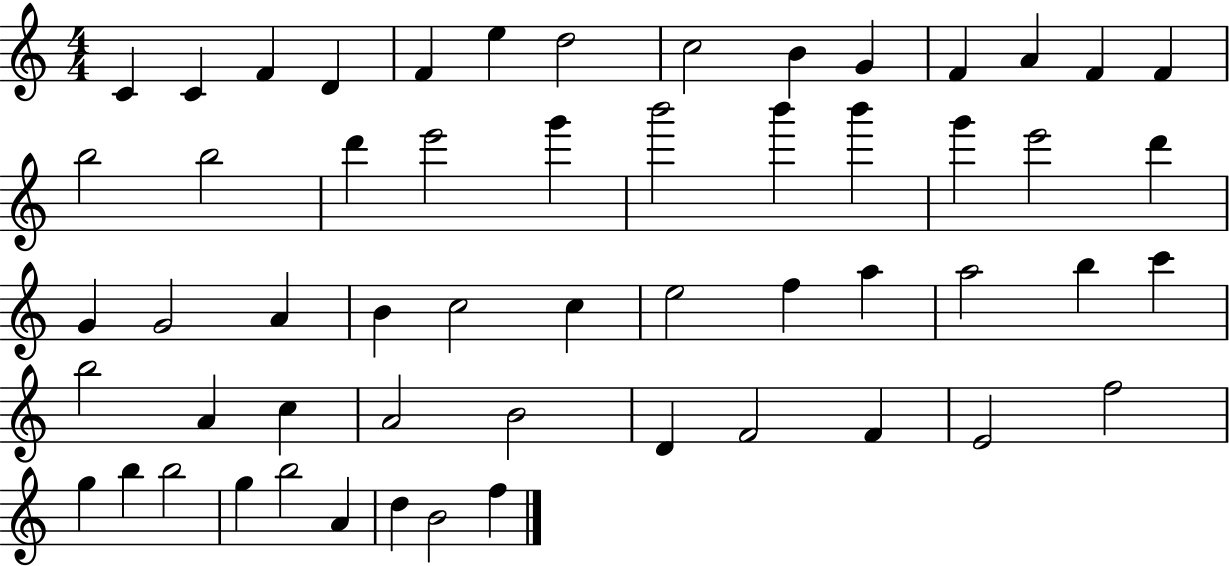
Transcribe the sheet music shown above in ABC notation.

X:1
T:
M:4/4
L:1/8
K:C
C2 C2 F2 D2 | F2 e2 d4 | c4 B2 G2 | F2 A2 F2 F2 |
b4 b4 | d'2 e'4 g'2 | b'4 b'2 b'2 | g'2 e'4 d'2 |
G2 G4 A2 | B2 c4 c2 | e4 f2 a2 | a4 b2 c'2 |
b4 A2 c2 | A4 B4 | D2 F4 F2 | E4 f4 |
g2 b2 b4 | g2 b4 A2 | d2 B4 f2 |]